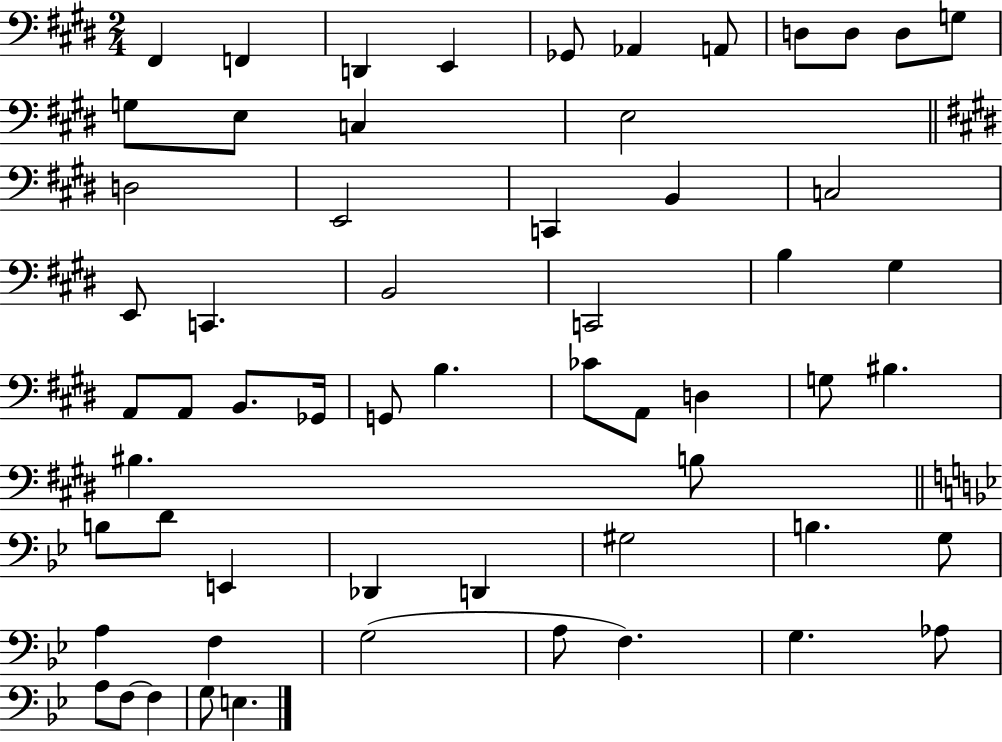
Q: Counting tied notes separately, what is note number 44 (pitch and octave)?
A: D2